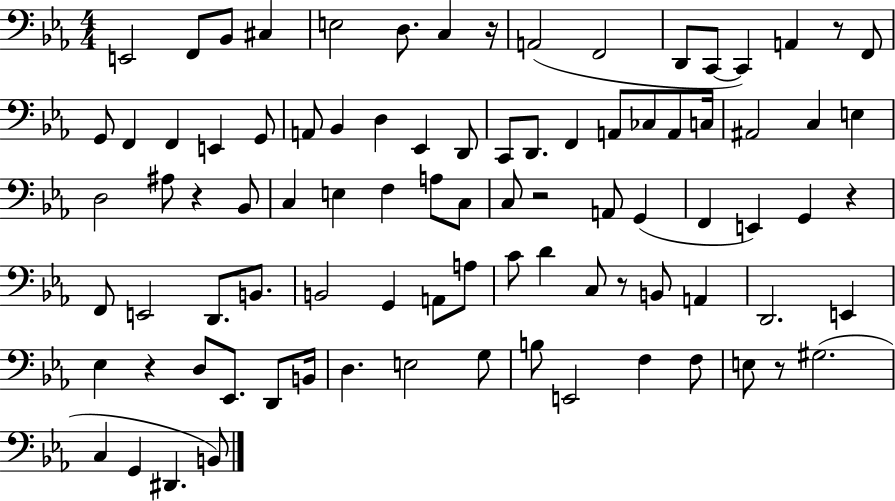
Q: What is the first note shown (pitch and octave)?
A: E2